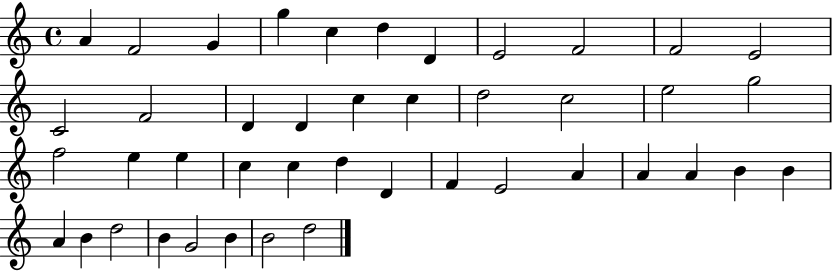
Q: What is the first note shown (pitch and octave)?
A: A4